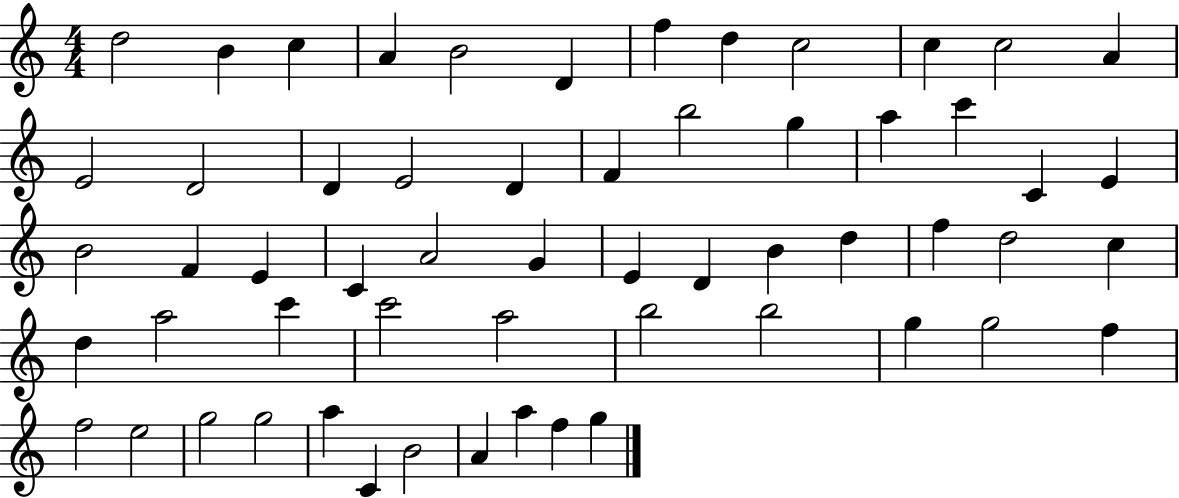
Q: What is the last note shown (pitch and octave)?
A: G5